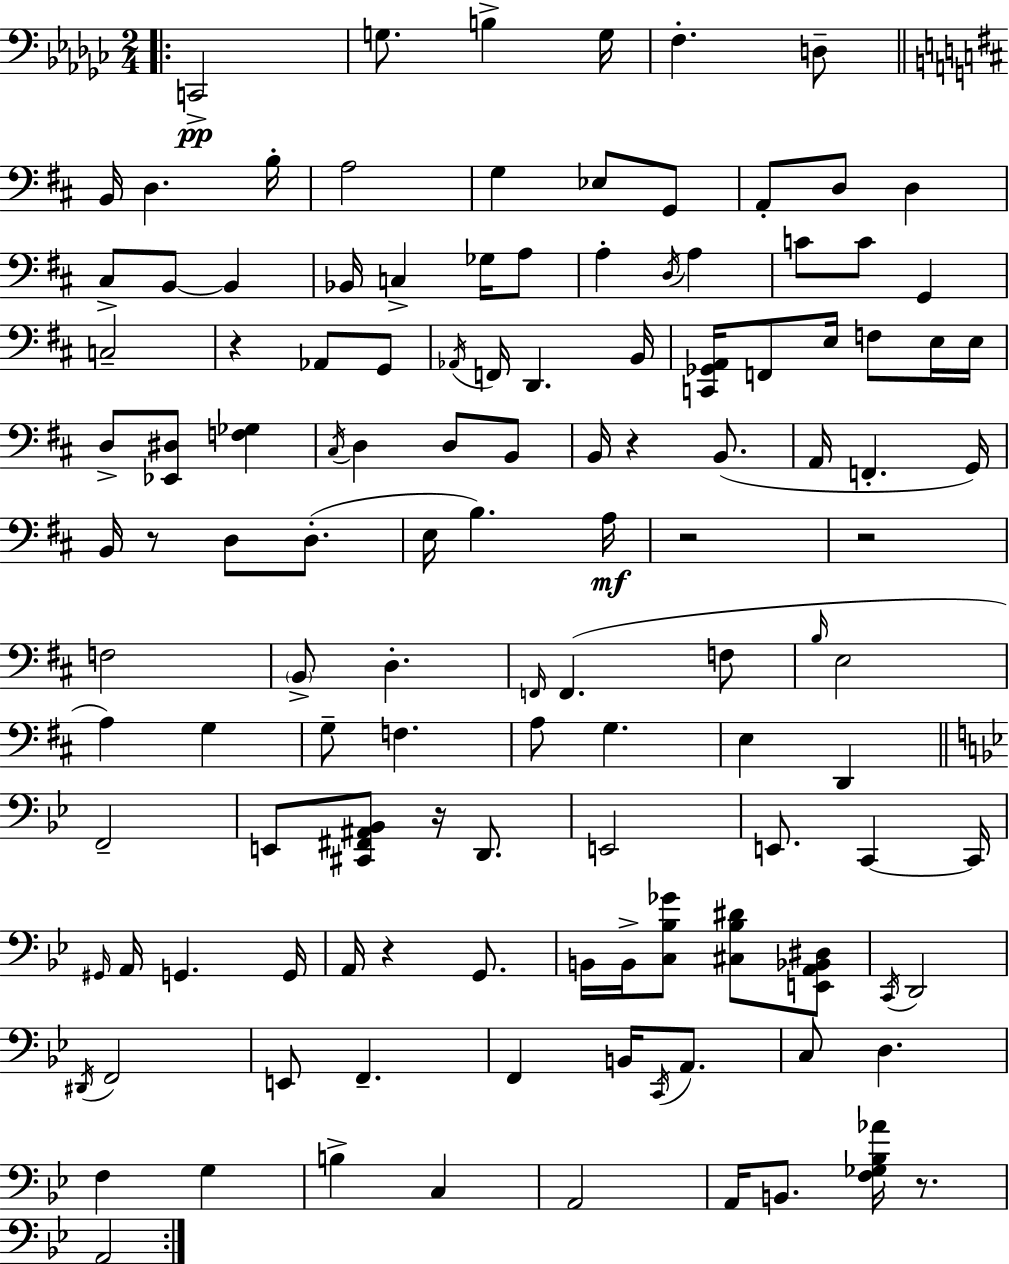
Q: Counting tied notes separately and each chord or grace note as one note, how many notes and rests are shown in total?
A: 124